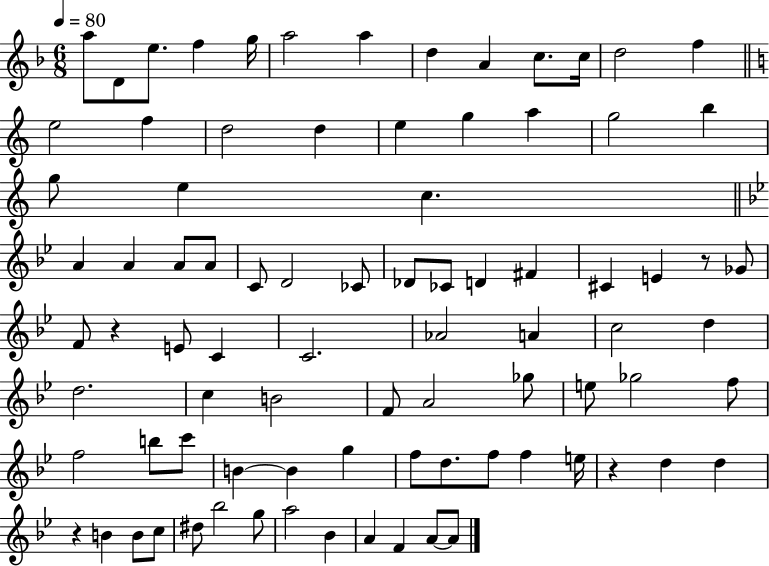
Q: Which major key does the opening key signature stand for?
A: F major